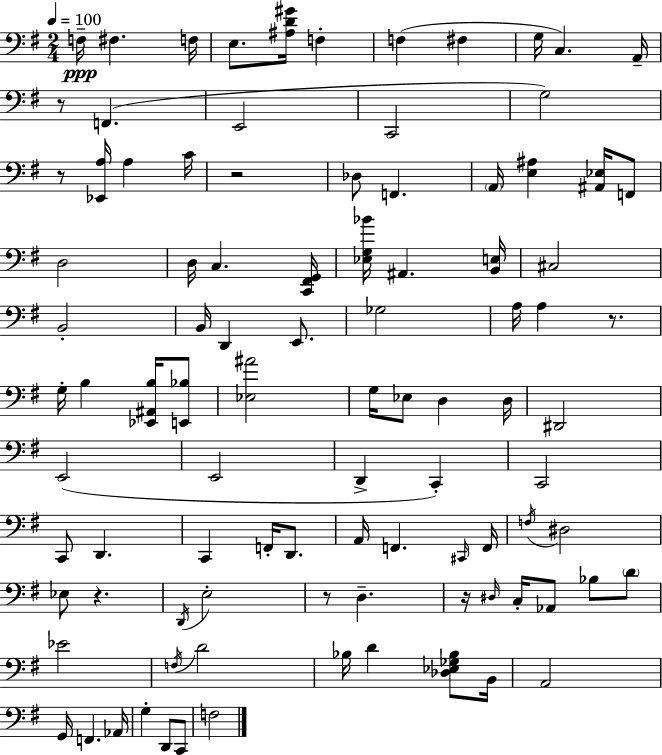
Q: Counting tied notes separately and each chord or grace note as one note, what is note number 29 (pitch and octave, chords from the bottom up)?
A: [Eb3,G3,Bb4]